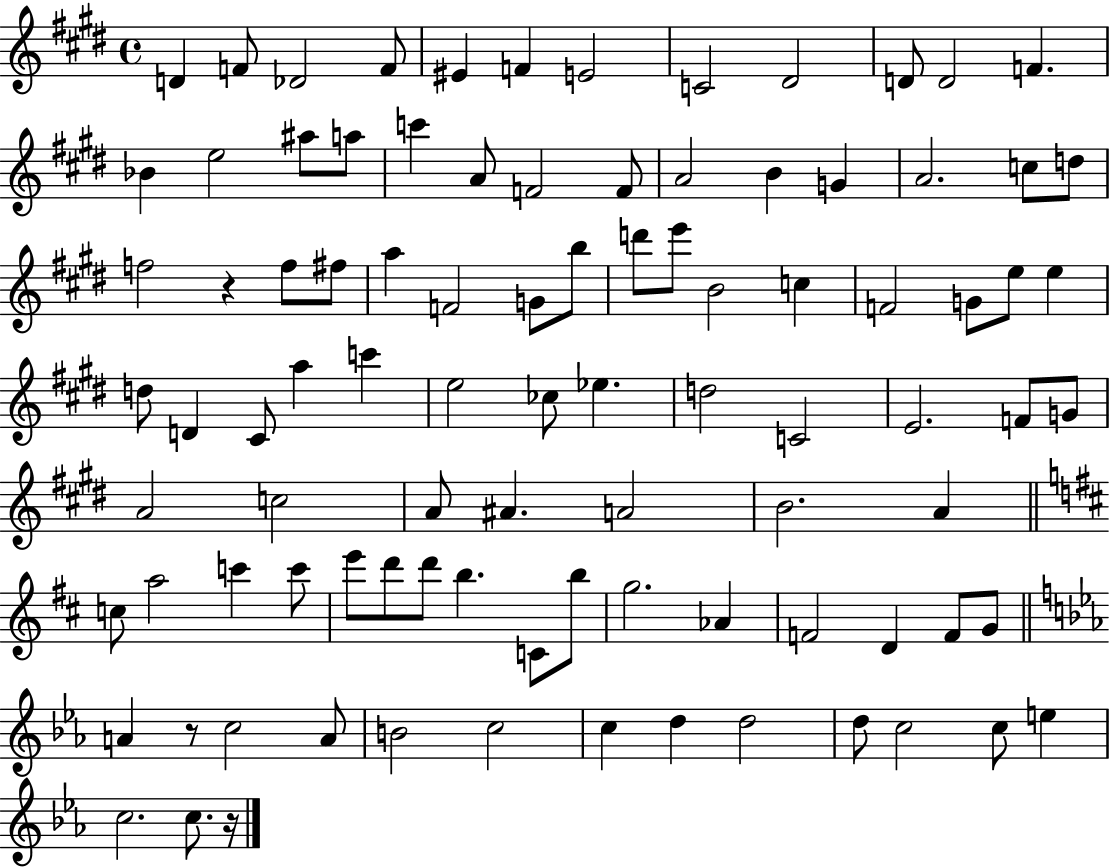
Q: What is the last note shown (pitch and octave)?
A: C5